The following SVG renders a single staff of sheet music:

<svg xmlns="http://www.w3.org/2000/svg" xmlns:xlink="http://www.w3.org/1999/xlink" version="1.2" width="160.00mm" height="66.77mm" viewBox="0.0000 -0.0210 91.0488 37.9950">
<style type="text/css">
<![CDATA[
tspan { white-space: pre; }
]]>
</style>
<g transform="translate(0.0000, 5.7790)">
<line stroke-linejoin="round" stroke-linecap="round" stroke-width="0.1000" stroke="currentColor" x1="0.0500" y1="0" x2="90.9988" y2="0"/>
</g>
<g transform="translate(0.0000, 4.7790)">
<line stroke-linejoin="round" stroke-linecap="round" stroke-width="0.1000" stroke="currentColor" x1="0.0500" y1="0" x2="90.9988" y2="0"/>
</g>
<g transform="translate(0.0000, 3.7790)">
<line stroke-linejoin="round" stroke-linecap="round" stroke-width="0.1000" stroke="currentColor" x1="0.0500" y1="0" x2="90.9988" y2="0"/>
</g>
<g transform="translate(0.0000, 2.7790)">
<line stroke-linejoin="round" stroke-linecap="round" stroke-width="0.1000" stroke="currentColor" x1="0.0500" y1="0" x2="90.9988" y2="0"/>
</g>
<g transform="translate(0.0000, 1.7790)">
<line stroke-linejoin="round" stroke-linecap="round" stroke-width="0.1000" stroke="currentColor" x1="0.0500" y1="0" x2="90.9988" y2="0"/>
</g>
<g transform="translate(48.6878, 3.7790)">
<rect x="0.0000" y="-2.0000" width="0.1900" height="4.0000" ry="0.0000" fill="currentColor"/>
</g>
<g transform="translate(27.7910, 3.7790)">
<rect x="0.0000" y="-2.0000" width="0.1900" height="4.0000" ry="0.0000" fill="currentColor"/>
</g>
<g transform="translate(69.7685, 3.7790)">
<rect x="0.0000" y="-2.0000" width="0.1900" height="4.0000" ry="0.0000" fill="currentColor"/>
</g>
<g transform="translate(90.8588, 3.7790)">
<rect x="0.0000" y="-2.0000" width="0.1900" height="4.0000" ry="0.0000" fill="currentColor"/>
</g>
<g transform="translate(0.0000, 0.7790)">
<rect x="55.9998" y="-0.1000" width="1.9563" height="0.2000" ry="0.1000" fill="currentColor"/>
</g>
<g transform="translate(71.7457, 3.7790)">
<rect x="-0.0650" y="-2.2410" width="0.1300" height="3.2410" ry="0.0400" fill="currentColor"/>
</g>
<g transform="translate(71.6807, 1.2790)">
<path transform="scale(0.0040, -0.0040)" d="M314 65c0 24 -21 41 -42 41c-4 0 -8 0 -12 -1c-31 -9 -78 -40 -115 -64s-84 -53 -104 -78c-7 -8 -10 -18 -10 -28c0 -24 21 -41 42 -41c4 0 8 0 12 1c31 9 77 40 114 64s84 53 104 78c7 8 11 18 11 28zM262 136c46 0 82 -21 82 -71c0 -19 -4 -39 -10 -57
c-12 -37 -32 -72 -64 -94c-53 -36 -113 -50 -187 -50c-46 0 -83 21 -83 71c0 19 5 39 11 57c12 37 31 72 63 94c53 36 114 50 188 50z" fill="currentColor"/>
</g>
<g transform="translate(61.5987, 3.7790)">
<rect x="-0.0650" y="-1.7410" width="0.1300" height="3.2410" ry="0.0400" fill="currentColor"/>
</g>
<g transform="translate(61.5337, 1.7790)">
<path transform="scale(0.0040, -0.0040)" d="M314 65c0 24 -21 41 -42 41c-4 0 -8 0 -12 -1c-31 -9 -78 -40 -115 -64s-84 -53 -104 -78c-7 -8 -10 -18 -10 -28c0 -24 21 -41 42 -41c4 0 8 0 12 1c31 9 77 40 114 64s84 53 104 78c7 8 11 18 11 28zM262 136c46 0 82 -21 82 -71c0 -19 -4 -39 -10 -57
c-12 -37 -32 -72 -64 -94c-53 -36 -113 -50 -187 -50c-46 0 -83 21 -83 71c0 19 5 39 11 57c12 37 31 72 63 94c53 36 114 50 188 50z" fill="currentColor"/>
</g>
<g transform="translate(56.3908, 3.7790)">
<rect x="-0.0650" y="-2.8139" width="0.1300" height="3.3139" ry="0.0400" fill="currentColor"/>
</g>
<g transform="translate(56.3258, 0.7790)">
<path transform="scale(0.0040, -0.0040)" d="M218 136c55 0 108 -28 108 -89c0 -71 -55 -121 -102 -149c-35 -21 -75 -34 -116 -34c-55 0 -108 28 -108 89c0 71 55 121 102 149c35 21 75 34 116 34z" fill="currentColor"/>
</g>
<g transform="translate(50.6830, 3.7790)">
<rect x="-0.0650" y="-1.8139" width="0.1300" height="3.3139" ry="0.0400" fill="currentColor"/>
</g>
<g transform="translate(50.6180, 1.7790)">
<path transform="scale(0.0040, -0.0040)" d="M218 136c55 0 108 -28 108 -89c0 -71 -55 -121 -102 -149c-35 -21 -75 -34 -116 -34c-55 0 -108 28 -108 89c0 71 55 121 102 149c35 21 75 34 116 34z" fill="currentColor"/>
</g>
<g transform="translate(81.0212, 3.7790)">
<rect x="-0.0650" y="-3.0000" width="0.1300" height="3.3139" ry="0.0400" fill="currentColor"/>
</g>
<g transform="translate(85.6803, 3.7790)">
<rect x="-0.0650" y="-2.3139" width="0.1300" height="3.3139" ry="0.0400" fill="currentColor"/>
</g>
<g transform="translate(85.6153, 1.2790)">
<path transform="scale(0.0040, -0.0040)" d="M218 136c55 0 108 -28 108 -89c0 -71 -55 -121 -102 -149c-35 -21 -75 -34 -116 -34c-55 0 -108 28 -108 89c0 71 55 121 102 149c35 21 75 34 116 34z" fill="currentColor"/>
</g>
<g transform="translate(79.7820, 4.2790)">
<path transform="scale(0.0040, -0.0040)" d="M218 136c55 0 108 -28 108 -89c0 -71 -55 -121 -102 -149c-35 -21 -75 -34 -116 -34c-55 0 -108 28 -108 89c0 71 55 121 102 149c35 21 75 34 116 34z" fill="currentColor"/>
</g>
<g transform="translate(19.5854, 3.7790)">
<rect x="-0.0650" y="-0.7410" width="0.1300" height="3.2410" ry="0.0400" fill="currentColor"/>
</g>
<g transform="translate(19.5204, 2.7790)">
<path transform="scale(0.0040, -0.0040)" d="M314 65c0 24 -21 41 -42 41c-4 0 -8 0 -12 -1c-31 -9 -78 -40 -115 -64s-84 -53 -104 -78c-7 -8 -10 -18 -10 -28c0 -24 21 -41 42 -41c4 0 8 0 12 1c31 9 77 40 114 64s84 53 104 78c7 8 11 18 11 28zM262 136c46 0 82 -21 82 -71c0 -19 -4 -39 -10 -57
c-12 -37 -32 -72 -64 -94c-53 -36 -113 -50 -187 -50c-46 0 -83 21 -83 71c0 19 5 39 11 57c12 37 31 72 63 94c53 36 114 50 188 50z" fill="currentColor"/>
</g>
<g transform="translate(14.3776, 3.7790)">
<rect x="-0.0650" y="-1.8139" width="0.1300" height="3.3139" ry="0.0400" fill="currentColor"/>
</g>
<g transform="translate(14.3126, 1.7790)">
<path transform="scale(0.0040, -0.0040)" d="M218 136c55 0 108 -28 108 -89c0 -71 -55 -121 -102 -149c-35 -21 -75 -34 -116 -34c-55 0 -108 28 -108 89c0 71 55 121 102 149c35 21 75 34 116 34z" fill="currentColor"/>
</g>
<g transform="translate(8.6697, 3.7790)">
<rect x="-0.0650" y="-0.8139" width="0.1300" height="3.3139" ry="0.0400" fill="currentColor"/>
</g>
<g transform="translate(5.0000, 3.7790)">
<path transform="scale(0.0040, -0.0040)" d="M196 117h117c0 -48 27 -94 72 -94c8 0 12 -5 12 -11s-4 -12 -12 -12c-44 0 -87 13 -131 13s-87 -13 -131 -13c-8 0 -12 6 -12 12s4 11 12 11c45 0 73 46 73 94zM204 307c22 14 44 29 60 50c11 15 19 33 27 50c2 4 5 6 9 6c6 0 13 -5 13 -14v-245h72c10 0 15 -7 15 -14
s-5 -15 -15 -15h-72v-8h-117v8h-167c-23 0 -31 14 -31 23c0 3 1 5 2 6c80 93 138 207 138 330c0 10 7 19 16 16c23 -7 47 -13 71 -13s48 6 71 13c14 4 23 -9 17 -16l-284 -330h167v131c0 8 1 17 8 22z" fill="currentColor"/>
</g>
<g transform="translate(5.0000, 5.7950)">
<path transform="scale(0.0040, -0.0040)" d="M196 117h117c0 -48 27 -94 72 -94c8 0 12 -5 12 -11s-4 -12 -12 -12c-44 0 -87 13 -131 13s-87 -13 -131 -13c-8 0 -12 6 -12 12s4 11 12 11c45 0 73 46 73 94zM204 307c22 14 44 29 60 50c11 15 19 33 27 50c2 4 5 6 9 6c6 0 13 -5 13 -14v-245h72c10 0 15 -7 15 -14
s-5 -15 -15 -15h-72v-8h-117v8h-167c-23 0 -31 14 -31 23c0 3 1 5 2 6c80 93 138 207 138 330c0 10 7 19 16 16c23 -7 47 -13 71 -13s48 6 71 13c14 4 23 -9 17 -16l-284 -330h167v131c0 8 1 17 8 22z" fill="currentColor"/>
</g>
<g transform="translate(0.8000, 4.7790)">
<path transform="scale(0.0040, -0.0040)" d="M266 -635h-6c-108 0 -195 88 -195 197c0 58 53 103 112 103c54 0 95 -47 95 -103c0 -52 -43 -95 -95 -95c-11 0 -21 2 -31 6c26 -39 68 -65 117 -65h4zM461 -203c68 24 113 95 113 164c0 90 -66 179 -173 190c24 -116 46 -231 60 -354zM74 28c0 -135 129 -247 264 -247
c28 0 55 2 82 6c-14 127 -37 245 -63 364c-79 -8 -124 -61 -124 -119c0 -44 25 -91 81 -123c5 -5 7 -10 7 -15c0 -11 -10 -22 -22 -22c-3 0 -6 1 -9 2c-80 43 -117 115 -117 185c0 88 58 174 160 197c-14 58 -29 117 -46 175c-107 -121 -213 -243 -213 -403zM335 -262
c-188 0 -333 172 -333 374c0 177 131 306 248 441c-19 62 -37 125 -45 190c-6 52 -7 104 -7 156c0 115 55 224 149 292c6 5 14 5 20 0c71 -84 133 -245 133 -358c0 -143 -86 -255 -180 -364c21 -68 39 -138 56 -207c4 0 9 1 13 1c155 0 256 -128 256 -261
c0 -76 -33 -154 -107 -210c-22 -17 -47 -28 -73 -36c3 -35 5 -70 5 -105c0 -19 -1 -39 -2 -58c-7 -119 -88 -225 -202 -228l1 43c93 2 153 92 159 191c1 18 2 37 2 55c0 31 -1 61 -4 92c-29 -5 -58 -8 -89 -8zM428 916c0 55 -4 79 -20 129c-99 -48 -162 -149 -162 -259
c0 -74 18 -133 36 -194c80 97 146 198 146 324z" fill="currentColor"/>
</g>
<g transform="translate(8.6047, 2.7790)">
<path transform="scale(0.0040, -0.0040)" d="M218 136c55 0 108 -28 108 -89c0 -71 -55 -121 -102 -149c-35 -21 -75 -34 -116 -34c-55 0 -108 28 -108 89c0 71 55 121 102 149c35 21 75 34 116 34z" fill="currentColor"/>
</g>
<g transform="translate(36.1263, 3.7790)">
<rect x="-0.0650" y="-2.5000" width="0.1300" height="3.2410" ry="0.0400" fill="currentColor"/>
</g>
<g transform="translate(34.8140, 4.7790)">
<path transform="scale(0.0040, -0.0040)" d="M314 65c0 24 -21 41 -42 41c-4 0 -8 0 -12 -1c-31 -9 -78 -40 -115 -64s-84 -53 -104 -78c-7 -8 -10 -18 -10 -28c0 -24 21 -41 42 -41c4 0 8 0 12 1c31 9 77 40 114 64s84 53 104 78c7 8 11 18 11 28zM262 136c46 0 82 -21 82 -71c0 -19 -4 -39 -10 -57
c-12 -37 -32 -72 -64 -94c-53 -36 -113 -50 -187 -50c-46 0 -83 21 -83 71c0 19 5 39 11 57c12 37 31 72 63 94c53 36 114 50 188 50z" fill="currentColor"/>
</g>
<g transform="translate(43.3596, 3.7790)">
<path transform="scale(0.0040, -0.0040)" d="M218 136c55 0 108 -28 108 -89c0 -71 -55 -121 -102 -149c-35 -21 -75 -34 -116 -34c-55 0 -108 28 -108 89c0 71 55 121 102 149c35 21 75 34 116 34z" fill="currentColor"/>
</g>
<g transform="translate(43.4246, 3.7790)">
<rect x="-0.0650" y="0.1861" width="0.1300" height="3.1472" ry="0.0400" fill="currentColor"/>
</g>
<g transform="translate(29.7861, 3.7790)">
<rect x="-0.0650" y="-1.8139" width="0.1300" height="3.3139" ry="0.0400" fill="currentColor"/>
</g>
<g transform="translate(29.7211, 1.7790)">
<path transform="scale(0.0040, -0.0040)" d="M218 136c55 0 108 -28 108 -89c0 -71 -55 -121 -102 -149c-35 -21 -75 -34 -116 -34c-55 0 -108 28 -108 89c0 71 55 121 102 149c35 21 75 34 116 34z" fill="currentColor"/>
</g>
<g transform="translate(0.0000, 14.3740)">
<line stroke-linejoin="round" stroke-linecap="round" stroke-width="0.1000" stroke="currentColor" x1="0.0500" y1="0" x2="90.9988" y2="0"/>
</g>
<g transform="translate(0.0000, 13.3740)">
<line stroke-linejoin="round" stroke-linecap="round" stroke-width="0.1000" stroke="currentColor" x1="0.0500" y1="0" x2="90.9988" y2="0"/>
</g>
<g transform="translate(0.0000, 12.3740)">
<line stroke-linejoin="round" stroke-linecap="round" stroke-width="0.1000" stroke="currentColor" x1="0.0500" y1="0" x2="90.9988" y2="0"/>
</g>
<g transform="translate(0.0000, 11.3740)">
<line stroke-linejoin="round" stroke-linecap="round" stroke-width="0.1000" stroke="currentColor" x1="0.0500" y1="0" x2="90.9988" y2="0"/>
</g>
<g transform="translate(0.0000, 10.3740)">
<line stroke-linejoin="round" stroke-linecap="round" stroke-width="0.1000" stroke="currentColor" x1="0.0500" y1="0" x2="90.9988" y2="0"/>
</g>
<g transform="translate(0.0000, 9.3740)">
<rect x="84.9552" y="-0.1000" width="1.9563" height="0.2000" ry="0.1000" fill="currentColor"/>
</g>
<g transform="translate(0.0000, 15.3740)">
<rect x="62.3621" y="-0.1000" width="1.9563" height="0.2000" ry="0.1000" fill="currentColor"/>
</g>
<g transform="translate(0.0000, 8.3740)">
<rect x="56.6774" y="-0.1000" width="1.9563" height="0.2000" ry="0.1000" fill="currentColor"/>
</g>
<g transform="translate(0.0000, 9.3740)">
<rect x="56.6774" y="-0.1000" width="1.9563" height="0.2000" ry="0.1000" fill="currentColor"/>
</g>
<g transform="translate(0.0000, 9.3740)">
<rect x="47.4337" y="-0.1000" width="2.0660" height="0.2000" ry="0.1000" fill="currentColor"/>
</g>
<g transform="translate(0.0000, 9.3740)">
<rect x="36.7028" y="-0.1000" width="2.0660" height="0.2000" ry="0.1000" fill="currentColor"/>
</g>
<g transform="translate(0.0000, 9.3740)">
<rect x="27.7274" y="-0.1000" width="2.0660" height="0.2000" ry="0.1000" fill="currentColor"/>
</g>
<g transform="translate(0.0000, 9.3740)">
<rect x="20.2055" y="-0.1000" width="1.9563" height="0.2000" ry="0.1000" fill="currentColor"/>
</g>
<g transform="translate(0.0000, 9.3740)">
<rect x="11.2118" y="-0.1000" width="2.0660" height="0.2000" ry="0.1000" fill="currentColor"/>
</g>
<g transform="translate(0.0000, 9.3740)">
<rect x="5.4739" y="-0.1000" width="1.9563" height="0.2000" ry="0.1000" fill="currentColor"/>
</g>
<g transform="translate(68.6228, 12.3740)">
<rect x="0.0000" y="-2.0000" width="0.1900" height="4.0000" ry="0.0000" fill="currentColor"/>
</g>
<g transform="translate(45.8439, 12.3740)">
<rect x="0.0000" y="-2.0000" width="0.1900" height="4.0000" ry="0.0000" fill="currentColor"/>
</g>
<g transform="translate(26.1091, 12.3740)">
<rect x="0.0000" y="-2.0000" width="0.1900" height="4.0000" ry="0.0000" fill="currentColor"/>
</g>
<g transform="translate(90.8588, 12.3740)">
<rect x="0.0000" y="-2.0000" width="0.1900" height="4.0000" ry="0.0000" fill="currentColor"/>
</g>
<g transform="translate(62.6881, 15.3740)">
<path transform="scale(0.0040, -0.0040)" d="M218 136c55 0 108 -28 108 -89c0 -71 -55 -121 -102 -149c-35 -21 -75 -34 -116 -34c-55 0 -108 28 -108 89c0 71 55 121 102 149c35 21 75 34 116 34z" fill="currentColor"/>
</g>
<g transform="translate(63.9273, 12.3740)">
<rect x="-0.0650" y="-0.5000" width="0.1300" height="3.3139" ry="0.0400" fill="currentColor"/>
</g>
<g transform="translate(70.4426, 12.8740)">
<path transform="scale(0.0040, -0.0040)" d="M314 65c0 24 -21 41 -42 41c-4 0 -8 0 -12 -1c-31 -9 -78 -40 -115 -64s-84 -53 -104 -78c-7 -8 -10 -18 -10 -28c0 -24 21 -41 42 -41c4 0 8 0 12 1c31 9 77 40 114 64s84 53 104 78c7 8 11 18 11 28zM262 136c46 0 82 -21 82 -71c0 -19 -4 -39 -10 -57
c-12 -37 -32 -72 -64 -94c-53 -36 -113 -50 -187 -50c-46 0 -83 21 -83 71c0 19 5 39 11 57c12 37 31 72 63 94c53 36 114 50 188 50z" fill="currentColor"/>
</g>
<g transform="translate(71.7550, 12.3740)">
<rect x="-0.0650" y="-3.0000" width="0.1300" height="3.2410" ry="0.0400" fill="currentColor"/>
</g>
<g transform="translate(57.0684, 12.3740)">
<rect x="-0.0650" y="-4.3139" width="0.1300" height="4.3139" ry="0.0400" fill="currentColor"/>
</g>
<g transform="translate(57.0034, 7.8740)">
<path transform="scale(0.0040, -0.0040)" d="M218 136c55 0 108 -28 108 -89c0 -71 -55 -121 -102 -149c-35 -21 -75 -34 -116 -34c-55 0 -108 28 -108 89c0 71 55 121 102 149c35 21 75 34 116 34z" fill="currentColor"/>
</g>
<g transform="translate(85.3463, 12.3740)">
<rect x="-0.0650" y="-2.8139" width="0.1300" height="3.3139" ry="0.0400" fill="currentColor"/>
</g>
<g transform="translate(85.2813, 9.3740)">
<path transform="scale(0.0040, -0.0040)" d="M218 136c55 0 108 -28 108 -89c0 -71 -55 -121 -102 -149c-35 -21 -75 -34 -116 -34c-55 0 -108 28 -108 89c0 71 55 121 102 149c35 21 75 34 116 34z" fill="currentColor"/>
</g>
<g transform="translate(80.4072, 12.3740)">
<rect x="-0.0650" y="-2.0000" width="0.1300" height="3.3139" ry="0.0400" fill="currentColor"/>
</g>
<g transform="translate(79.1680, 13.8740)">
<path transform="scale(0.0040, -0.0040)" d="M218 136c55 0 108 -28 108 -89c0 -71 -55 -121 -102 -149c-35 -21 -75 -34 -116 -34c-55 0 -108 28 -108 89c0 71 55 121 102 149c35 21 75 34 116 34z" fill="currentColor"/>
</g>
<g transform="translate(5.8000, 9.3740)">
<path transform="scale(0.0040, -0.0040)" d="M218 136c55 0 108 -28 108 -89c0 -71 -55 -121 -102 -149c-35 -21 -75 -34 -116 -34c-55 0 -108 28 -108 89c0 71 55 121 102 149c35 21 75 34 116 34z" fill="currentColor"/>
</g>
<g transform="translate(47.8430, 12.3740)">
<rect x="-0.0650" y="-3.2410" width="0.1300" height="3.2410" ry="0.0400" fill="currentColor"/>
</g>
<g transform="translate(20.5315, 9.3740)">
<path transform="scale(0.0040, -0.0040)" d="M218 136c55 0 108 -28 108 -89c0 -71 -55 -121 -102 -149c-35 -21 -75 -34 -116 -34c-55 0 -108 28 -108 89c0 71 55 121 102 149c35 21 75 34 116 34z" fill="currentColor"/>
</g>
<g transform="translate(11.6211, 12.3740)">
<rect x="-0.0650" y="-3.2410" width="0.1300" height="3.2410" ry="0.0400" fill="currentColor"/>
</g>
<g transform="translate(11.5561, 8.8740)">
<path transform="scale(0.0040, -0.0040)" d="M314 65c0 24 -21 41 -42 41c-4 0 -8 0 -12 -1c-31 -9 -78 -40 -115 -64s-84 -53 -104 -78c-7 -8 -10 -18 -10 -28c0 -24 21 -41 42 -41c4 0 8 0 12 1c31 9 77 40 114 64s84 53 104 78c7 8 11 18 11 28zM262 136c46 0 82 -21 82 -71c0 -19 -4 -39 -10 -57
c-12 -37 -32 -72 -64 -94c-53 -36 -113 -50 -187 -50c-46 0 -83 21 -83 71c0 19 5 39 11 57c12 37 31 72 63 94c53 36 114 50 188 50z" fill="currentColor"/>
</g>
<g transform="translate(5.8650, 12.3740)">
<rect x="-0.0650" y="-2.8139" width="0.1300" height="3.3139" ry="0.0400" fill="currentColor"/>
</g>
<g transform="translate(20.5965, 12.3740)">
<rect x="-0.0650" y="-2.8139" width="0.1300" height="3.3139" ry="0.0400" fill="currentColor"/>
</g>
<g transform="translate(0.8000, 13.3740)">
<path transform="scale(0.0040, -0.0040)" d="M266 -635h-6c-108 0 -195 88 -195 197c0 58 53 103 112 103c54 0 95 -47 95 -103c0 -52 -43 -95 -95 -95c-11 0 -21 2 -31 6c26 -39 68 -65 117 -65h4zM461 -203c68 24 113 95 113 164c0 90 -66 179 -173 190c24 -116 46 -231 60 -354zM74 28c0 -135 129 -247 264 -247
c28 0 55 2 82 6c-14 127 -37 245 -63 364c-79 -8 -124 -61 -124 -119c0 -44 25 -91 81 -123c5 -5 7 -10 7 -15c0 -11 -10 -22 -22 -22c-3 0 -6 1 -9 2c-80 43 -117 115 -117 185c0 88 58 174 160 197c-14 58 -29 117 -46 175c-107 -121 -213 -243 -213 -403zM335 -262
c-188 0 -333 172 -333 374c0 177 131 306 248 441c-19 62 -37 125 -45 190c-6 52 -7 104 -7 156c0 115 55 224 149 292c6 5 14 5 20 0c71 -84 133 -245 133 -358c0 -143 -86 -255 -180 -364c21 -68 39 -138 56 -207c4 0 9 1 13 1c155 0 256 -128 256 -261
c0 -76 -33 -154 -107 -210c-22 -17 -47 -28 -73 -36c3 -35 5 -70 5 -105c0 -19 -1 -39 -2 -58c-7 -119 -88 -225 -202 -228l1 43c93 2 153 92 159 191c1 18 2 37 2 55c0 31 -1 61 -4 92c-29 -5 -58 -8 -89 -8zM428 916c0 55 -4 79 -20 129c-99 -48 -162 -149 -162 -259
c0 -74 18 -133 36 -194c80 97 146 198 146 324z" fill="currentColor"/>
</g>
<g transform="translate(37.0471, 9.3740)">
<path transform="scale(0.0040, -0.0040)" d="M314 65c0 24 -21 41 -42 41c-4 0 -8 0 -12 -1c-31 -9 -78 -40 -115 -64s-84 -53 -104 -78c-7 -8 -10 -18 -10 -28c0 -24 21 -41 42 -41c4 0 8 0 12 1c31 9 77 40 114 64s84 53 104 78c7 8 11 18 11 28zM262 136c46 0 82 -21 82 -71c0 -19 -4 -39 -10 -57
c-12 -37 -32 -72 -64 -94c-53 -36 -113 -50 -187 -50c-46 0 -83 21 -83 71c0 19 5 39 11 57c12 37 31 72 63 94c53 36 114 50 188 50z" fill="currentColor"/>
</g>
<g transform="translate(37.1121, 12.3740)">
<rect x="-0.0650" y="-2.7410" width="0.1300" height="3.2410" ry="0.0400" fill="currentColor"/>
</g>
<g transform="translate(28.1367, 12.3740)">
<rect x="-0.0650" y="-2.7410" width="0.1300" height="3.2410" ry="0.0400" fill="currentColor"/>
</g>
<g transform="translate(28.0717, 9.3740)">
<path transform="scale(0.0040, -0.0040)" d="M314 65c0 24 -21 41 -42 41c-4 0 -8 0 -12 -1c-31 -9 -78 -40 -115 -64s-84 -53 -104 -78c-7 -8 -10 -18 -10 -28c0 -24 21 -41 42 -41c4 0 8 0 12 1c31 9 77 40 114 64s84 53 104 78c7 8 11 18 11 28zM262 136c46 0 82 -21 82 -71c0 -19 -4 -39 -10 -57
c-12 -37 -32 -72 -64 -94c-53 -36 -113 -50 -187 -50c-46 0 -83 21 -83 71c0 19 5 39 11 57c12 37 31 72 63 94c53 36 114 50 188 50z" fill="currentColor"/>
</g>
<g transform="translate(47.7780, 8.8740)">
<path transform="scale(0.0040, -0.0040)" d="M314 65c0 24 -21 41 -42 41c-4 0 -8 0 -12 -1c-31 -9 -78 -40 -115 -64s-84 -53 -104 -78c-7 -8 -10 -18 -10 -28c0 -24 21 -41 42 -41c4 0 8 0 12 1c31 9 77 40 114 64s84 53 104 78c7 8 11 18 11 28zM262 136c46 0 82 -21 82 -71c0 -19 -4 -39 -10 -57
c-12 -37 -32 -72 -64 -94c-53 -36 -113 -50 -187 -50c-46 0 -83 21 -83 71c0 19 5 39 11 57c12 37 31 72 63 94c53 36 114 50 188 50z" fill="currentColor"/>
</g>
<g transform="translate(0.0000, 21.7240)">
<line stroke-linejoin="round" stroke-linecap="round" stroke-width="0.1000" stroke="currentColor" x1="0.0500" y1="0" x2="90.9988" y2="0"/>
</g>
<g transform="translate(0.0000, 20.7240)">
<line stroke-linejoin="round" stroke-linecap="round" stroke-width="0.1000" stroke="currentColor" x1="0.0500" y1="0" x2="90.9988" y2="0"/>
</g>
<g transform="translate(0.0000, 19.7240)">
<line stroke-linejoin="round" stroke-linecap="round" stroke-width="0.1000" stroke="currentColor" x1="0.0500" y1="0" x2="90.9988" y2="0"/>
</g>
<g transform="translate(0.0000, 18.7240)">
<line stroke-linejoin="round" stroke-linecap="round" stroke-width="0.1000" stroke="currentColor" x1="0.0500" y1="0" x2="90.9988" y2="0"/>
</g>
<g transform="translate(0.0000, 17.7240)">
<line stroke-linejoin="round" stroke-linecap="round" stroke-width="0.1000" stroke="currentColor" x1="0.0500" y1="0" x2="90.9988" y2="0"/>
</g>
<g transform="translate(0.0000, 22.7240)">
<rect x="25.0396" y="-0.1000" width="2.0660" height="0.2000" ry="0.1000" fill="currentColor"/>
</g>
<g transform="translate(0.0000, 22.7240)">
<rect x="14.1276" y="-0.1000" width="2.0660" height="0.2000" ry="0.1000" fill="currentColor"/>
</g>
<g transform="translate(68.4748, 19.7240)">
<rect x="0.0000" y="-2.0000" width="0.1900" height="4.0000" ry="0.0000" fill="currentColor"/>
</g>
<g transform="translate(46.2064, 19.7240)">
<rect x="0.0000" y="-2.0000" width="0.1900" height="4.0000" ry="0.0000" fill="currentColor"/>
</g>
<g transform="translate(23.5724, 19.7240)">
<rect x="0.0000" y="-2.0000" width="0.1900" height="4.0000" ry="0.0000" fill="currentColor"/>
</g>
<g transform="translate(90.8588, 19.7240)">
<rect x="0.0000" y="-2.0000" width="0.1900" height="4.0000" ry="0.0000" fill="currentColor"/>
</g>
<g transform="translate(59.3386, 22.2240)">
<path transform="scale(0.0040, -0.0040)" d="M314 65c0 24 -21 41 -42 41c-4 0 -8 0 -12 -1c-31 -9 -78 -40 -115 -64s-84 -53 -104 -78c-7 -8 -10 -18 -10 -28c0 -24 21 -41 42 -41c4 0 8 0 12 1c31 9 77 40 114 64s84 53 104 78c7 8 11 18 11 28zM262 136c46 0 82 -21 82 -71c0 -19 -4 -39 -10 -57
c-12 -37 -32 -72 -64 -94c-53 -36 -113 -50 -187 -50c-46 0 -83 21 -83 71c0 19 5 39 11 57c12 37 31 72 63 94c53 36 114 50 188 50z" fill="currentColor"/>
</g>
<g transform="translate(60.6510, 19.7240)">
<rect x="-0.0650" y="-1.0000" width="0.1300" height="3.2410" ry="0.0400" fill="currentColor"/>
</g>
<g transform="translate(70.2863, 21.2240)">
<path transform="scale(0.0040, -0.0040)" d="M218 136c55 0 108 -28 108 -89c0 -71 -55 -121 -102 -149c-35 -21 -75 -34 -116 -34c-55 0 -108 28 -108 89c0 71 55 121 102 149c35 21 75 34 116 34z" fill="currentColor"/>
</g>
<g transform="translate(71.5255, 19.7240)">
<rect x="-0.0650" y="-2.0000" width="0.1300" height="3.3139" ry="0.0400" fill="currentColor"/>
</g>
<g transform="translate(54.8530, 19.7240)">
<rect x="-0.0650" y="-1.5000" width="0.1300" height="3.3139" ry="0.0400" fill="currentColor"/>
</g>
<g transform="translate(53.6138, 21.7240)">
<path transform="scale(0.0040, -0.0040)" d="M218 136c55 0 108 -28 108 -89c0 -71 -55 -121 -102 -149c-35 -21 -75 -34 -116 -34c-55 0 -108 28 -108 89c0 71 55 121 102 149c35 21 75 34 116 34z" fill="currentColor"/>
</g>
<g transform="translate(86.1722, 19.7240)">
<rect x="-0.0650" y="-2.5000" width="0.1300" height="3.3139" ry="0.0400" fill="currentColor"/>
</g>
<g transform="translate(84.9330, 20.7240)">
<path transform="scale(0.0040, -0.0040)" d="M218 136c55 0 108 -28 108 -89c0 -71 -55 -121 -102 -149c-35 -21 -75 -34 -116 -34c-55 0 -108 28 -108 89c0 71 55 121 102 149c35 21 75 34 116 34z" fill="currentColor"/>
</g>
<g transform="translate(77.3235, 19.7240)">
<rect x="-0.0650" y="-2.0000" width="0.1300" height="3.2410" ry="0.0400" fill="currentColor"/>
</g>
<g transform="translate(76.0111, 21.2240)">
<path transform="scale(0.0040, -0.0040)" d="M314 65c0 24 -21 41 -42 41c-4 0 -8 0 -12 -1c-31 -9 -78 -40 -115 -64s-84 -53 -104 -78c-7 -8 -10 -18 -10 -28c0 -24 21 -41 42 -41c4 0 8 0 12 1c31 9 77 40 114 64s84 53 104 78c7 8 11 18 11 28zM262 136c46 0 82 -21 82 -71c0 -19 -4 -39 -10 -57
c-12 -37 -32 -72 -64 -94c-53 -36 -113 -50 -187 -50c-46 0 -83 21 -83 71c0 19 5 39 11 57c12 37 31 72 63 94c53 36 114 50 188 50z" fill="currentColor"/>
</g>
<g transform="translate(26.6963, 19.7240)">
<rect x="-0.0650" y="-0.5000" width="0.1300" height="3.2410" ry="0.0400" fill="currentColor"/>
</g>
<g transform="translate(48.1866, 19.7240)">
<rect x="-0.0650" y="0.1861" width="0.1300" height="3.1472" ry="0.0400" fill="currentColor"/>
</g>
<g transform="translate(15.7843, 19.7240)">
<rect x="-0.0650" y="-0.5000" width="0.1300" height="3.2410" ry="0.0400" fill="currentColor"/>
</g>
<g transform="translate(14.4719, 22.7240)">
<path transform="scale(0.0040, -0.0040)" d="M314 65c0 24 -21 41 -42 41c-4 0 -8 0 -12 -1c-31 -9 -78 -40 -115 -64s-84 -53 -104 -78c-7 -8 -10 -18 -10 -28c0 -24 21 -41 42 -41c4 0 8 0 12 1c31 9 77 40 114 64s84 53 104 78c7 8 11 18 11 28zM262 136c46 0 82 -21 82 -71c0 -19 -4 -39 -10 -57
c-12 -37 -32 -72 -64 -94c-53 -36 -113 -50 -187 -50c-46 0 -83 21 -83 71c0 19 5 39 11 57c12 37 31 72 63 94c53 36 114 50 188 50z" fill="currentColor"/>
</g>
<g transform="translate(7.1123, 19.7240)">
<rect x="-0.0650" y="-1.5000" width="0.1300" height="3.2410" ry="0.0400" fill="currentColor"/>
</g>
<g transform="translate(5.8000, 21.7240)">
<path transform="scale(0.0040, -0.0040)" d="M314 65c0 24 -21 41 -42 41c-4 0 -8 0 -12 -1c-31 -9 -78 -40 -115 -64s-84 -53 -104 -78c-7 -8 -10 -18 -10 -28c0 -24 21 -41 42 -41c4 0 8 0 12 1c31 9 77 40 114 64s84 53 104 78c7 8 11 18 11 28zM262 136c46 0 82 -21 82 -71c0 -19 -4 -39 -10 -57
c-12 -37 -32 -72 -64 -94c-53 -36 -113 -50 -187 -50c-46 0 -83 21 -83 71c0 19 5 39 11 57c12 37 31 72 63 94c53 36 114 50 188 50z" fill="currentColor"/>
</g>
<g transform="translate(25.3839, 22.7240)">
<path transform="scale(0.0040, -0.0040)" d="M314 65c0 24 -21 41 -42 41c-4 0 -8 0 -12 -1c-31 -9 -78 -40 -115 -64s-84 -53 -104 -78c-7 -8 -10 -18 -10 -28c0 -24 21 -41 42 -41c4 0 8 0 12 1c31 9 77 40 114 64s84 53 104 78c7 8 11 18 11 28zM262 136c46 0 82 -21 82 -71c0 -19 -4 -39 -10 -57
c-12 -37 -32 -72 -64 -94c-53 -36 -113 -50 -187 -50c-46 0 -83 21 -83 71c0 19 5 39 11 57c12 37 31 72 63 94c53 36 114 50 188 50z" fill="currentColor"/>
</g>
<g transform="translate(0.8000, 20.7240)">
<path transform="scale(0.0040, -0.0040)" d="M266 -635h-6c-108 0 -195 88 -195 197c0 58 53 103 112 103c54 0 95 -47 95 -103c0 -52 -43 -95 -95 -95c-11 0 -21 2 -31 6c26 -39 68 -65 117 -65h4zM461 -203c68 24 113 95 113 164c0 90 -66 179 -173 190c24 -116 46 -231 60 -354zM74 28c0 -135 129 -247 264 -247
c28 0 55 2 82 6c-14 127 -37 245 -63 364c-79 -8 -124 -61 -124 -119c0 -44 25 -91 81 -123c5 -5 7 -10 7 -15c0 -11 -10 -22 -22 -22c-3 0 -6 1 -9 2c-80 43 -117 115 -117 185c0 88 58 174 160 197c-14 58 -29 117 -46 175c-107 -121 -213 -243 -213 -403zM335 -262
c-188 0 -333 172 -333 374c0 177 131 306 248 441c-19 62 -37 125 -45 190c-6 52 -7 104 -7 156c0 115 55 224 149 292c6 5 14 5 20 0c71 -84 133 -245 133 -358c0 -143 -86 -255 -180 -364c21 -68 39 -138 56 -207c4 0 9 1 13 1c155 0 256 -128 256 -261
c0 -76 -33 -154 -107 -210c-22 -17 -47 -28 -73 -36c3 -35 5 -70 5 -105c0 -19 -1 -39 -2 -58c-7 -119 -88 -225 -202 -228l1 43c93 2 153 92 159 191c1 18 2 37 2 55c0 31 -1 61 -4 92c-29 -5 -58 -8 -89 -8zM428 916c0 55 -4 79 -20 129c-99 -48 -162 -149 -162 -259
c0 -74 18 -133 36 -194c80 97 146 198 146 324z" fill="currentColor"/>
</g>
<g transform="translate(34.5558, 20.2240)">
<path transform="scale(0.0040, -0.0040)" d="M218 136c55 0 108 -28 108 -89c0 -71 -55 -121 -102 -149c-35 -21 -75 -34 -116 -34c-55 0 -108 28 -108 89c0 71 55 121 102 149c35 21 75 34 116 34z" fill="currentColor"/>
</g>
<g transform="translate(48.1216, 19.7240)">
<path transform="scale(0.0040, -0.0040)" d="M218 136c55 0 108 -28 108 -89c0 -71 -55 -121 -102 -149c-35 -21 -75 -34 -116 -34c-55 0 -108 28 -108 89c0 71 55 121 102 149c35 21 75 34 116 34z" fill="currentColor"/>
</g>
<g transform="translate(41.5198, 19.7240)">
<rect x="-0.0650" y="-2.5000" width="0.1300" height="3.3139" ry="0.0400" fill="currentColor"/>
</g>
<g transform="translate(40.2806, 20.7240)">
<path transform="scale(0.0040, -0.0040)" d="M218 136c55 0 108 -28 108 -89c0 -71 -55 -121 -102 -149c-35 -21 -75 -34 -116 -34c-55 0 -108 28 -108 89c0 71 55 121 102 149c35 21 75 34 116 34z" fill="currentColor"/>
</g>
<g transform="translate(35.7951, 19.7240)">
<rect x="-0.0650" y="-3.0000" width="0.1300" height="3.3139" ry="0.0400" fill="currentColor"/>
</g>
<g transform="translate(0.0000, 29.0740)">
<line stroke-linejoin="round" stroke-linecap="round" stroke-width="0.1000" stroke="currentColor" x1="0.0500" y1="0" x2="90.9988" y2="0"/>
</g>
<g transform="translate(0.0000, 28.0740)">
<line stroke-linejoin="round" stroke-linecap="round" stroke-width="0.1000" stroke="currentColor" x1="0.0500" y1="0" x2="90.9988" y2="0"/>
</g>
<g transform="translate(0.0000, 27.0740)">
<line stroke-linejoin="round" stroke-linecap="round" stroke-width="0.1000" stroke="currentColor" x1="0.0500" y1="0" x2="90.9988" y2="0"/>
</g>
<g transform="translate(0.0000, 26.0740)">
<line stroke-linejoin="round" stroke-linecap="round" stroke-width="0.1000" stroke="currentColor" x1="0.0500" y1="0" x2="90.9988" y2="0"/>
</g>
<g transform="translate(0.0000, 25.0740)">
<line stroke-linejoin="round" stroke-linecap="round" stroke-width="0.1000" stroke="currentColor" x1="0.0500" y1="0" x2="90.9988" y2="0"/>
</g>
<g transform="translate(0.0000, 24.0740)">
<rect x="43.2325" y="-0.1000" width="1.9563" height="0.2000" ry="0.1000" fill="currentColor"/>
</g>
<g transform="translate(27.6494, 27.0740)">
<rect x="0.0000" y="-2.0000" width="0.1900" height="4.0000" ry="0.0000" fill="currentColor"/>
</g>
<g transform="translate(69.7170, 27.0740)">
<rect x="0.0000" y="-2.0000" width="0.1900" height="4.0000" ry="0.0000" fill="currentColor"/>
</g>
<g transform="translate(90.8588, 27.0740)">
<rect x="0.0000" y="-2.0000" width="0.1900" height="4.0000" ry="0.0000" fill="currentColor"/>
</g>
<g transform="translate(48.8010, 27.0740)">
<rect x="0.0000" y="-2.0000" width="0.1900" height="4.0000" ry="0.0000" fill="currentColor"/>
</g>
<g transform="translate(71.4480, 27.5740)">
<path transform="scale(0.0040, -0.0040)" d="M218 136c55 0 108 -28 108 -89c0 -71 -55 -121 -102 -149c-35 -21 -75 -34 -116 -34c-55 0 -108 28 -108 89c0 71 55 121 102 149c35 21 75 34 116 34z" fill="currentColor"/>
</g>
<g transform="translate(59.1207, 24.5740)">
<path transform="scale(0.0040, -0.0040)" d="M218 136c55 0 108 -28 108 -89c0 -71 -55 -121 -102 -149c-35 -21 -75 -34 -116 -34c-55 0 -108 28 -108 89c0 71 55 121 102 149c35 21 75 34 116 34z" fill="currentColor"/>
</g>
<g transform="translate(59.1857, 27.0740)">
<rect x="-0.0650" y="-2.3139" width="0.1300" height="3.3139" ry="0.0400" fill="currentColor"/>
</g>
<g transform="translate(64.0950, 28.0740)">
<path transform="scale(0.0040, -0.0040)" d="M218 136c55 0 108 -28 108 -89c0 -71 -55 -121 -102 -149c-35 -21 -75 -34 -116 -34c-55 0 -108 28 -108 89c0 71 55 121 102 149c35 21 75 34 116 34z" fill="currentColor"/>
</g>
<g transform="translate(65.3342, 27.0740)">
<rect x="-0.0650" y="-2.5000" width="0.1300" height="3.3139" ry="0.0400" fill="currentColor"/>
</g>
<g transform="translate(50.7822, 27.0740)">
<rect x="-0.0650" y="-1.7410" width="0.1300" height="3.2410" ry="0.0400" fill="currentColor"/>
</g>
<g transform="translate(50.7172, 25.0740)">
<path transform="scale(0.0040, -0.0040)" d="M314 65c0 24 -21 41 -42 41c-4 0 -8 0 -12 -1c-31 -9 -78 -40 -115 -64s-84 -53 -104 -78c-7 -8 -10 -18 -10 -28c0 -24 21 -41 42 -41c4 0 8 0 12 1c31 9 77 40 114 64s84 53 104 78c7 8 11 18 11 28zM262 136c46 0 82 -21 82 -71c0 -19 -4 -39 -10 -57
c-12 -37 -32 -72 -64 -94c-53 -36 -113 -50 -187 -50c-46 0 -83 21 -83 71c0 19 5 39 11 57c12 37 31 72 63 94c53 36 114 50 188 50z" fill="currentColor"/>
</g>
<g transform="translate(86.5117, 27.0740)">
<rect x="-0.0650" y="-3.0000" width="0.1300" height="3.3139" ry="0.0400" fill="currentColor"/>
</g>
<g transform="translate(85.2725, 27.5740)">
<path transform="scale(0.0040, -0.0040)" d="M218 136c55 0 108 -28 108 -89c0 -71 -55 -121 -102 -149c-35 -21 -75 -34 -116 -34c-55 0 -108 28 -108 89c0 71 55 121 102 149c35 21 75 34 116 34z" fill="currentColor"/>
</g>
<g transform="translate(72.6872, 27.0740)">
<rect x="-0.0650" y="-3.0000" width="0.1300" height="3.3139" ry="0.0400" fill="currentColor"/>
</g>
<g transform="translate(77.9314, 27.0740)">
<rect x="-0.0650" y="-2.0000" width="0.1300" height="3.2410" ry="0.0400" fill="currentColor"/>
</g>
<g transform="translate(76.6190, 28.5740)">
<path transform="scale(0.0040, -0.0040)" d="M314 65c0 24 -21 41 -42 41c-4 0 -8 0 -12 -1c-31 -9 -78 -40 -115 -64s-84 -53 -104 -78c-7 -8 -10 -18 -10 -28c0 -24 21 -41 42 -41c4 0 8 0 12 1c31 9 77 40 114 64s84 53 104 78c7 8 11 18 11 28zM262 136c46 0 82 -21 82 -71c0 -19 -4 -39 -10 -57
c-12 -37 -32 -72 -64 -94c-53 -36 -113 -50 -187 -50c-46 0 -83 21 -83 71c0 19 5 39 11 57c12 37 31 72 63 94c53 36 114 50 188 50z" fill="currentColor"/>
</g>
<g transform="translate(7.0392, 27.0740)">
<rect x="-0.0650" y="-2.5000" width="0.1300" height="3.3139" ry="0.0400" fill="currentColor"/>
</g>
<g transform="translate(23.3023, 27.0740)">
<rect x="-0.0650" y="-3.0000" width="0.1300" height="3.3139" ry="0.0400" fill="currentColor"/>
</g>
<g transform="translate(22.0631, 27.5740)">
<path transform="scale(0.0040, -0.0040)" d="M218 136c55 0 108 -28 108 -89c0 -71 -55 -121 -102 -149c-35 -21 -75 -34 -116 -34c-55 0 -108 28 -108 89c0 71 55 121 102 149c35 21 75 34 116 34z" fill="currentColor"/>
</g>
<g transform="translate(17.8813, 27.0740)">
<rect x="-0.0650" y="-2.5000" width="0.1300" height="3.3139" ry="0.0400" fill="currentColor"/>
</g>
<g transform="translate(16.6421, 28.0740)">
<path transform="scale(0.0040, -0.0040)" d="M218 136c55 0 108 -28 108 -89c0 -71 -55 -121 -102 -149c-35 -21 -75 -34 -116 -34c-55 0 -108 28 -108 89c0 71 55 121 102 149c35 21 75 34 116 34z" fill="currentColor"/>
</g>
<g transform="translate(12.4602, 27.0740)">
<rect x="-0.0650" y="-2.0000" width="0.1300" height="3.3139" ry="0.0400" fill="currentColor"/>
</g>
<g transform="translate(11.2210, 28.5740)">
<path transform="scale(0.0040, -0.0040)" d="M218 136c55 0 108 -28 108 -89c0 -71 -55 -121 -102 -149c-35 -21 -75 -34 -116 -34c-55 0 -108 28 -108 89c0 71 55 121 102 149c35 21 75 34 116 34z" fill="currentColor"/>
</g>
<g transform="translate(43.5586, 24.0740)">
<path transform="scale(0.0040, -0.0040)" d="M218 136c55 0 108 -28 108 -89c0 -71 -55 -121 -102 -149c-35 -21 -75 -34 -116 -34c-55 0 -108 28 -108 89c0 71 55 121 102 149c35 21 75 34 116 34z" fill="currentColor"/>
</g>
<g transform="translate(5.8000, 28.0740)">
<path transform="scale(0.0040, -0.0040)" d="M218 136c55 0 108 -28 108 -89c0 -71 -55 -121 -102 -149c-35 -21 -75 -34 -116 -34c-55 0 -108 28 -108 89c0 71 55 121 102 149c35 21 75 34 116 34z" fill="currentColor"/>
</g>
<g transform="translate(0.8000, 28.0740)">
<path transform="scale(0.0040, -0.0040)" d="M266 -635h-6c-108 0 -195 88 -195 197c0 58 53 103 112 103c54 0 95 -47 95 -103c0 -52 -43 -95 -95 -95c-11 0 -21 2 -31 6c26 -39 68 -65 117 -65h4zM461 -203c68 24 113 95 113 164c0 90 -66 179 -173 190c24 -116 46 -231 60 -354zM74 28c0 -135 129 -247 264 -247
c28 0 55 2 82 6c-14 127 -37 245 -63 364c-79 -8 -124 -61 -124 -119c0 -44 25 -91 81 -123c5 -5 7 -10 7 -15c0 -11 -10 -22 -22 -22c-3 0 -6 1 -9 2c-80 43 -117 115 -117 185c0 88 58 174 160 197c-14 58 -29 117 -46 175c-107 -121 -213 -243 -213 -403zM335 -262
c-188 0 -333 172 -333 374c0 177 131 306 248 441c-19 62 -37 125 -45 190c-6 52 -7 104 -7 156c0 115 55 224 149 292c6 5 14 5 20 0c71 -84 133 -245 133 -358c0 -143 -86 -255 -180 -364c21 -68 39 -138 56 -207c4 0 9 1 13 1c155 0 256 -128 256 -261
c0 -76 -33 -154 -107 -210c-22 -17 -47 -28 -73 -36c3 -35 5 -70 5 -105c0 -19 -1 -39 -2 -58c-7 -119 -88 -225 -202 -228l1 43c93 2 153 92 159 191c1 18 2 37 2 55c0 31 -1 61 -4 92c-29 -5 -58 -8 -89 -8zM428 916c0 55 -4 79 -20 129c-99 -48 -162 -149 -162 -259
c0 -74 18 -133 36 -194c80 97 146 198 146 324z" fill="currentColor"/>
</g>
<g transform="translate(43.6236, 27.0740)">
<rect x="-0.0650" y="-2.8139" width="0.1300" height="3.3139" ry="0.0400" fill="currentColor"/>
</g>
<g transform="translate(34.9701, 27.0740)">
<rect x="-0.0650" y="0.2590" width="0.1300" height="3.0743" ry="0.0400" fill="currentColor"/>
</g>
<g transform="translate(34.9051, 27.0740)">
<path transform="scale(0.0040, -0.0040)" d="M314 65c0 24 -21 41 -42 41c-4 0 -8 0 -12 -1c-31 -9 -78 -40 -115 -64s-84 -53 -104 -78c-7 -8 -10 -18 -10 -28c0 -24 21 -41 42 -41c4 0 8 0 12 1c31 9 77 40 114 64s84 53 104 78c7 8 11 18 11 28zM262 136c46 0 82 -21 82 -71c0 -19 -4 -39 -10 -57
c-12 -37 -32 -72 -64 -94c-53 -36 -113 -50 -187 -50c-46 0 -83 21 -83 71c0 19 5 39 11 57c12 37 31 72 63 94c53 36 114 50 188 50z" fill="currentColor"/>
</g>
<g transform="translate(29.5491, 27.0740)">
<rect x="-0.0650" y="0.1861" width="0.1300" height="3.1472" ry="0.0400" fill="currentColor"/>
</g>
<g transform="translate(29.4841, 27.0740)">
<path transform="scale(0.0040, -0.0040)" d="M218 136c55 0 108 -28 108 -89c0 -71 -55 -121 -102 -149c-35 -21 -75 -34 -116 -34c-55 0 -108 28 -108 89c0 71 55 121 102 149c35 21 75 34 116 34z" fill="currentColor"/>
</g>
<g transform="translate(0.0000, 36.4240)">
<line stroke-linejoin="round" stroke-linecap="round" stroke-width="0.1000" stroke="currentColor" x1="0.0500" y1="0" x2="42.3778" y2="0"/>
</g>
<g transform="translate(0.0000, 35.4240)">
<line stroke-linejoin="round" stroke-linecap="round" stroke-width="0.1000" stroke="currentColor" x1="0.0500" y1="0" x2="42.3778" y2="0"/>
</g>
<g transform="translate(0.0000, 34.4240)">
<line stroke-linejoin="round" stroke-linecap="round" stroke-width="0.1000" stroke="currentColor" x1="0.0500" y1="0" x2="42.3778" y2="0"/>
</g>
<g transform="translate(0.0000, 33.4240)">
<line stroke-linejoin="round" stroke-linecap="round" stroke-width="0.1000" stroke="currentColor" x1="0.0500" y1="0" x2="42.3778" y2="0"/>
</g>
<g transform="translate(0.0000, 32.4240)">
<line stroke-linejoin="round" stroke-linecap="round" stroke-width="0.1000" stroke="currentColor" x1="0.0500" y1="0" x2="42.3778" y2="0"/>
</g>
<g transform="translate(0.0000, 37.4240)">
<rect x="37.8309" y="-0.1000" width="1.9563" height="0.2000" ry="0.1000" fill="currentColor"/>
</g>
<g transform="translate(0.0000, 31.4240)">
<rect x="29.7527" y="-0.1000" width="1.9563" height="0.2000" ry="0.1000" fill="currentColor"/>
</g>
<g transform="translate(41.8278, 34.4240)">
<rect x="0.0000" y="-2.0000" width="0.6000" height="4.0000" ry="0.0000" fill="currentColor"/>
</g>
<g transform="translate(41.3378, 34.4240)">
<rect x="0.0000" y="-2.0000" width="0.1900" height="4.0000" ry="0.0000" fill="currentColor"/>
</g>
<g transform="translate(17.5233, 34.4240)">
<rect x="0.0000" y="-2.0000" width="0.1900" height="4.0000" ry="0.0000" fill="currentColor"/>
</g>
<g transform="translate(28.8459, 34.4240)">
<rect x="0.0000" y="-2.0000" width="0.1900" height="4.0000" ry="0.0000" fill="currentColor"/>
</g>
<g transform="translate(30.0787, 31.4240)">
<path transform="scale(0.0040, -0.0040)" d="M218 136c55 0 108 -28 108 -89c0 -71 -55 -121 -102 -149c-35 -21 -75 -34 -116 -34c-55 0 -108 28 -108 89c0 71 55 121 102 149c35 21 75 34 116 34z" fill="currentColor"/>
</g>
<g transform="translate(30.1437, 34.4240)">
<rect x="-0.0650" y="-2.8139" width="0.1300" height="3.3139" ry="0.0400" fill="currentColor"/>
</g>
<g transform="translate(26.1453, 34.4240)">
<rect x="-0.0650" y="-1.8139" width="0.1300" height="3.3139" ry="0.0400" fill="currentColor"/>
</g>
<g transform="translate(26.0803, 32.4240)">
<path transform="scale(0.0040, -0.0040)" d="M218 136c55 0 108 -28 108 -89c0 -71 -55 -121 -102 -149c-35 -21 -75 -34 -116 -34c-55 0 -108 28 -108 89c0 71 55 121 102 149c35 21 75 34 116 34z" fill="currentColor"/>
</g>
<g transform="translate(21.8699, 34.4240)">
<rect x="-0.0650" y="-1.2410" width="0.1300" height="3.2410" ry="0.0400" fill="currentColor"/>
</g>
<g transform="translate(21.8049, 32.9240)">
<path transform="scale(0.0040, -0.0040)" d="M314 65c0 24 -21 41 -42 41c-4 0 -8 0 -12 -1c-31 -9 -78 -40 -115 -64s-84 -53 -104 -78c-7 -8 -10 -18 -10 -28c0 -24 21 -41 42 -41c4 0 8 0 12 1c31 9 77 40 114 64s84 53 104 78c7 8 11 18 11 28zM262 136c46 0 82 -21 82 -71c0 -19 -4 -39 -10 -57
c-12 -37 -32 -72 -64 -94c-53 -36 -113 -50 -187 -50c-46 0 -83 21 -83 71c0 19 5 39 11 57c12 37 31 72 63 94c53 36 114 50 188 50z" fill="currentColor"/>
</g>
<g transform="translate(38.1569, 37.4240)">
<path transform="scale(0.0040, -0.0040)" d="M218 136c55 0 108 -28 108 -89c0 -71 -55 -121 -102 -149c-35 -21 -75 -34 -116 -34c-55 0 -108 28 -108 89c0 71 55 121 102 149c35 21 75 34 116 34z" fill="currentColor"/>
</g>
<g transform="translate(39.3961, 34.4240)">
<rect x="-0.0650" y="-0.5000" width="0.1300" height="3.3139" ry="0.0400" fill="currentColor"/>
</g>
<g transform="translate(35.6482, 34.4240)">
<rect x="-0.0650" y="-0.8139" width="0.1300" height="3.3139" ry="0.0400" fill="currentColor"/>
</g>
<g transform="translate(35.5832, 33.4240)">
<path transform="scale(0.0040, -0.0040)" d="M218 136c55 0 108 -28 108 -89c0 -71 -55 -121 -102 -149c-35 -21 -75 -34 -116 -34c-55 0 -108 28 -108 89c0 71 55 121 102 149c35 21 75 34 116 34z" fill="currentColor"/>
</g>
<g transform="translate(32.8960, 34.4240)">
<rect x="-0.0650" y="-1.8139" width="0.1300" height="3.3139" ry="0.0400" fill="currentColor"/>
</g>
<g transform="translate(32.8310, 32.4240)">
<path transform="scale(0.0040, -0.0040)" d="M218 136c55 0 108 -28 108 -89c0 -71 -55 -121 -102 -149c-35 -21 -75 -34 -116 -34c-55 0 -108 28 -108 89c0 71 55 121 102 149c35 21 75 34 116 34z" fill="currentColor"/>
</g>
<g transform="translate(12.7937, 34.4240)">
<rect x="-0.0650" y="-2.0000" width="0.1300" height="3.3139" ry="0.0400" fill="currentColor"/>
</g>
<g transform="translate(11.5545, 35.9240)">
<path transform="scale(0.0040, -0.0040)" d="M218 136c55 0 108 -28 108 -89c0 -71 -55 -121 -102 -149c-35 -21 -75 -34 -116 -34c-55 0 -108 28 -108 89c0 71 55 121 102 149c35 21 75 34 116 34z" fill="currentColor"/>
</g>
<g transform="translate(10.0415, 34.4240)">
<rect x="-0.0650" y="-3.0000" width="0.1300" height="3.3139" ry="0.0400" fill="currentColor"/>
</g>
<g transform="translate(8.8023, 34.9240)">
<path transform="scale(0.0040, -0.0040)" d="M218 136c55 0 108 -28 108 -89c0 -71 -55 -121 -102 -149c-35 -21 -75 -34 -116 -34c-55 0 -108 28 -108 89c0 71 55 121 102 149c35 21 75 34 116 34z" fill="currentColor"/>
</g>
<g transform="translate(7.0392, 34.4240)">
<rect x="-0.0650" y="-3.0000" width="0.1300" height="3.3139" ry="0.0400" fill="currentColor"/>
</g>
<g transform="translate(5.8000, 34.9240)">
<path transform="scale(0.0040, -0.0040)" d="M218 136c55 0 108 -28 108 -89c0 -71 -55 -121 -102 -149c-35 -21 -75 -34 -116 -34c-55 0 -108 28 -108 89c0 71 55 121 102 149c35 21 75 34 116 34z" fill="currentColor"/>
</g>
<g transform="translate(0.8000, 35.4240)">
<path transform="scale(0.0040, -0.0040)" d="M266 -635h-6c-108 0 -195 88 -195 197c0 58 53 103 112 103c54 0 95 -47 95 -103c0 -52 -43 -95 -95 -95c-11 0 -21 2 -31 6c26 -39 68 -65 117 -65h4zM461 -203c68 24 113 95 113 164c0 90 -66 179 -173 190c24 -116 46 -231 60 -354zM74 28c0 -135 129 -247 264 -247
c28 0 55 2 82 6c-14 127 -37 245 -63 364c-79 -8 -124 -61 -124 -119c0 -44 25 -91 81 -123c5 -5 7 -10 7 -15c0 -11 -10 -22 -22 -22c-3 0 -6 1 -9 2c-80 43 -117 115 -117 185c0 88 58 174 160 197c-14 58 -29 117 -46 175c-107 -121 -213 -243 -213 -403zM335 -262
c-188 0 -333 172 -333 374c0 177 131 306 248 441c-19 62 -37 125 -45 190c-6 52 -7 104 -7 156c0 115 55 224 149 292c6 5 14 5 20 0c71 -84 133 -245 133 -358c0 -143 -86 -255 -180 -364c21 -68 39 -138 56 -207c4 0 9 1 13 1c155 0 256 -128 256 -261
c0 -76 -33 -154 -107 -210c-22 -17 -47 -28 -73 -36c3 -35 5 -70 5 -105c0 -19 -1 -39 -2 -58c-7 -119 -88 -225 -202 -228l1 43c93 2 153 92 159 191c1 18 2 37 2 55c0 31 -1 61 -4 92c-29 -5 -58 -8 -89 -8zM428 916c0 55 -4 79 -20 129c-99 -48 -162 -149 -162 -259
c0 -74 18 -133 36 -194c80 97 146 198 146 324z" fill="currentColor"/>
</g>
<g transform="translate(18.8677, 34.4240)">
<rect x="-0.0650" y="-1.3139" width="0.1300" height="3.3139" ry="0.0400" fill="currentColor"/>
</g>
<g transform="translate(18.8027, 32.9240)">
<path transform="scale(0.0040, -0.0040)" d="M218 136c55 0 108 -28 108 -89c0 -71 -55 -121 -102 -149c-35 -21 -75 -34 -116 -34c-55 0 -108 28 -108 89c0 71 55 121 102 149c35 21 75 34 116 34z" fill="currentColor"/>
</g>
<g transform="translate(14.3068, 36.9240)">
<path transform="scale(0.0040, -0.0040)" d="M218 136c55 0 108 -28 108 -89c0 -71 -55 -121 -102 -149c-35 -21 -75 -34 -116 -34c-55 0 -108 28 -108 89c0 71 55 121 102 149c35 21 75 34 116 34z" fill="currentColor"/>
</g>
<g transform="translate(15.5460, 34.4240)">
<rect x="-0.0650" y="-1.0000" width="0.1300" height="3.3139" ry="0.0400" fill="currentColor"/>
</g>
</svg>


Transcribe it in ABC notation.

X:1
T:
M:4/4
L:1/8
K:C
d2 f2 d4 | f2 G4 B2 | f2 a2 f4 | g4 A2 g2 |
a2 b4 a2 | a4 a4 | b4 d'2 C2 | A4 F2 a2 |
E4 C4 | C4 A2 G2 | B2 E2 D4 | F2 F4 G2 |
G2 F2 G2 A2 | B2 B4 a2 | f4 g2 G2 | A2 F4 A2 |
A2 A2 F2 D2 | e2 e4 f2 | a2 f2 d2 C2 |]